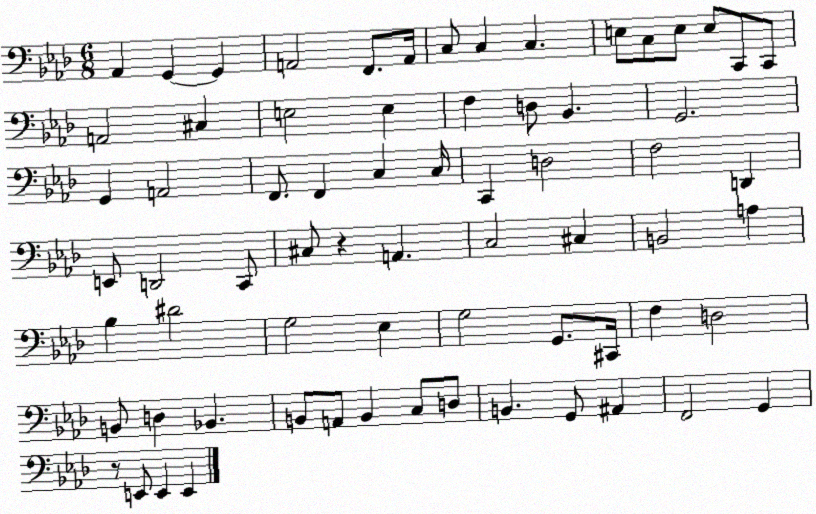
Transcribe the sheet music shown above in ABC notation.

X:1
T:
M:6/8
L:1/8
K:Ab clef=bass
A,,2 G,,2- G,,2 | =A,,4 F,,3/2 =A,,/2 | C, C,2 C,3 | =E, C, =E, =E, C,, C,, |
=A,,4 ^C,2 | =E,4 =E,2 | F,2 =D, B,,3 | G,,6 |
G,,2 =A,,4 | F,,3/2 F,,2 C,2 C,/2 | C,,2 =D,4 | F,4 =D,,2 |
=E,, =D,,4 C,, | ^C, z2 =A,,3 | C,4 ^C,2 | =B,,4 =A,2 |
B,2 ^D4 | G,4 E,2 | G,4 G,,3/2 ^C,,/2 | F,2 =D,4 |
=B,, =D,2 _B,,3 | =B,, =A,, =B,,2 C, =D, | =B,,3 G,, ^A,,2 | F,,4 G,,2 |
z =E,, =E,,2 =E,,2 |]